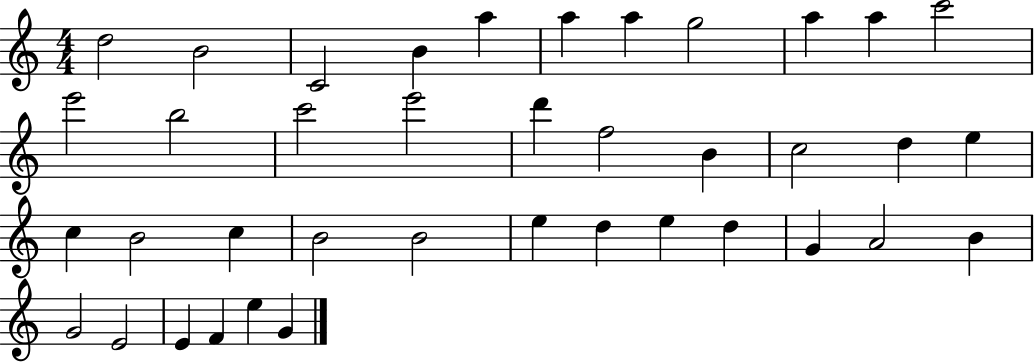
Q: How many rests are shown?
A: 0